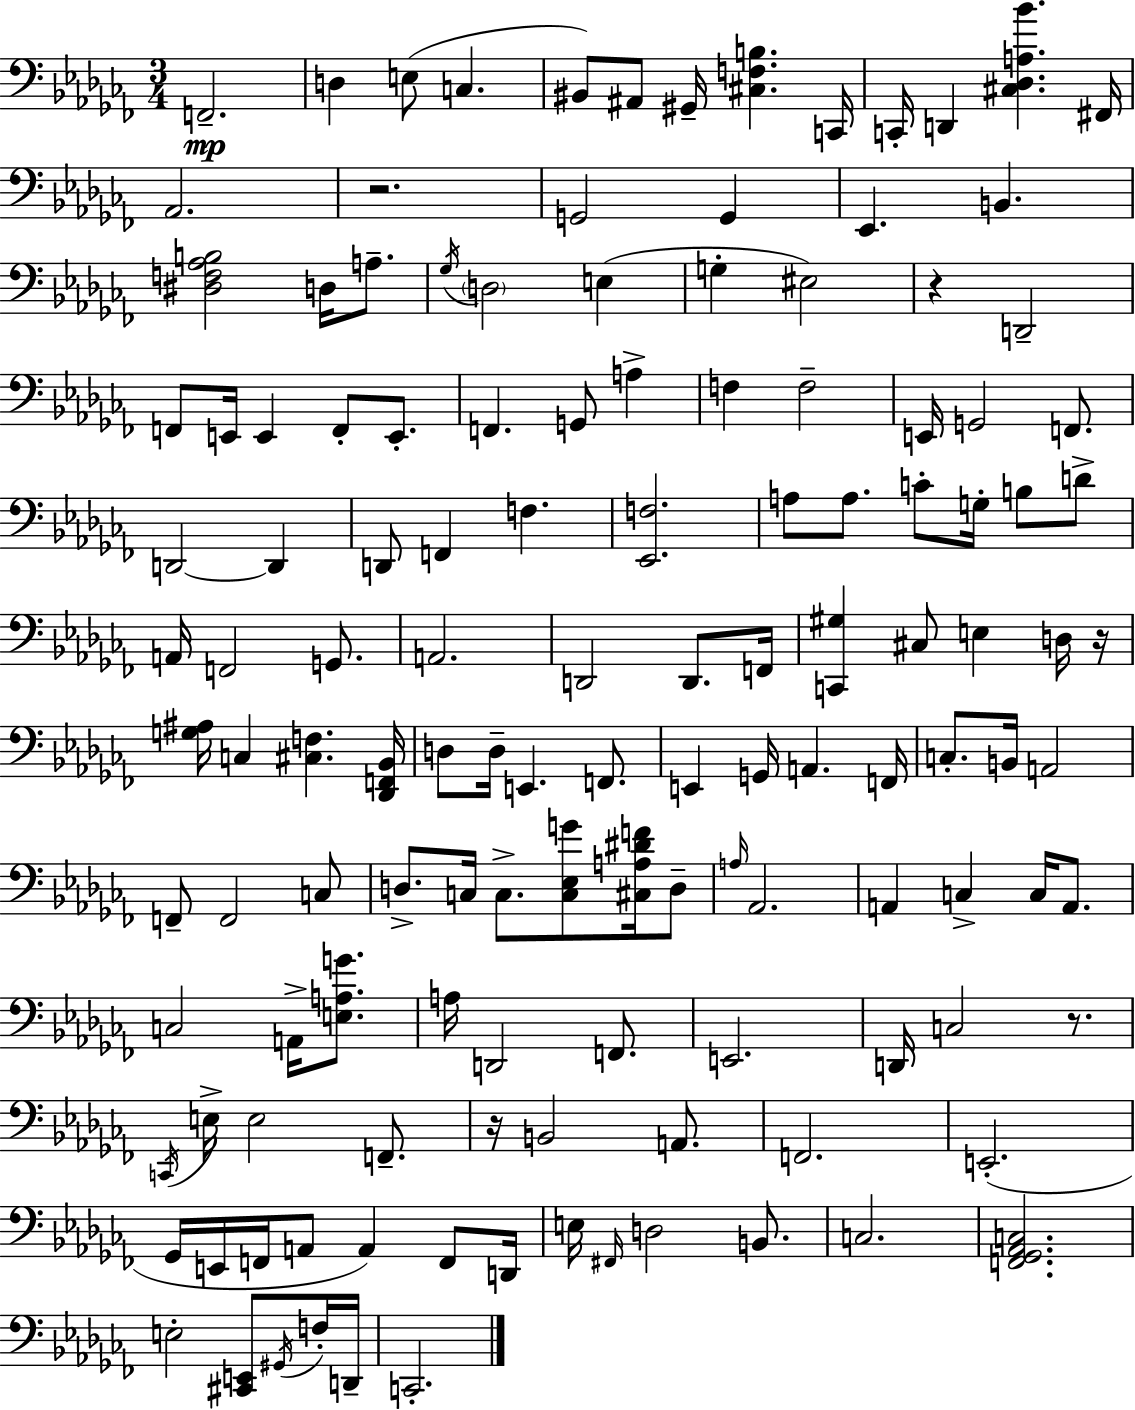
F2/h. D3/q E3/e C3/q. B#2/e A#2/e G#2/s [C#3,F3,B3]/q. C2/s C2/s D2/q [C#3,Db3,A3,Bb4]/q. F#2/s Ab2/h. R/h. G2/h G2/q Eb2/q. B2/q. [D#3,F3,Ab3,B3]/h D3/s A3/e. {Gb3/s} D3/h E3/q G3/q E#3/h R/q D2/h F2/e E2/s E2/q F2/e E2/e. F2/q. G2/e A3/q F3/q F3/h E2/s G2/h F2/e. D2/h D2/q D2/e F2/q F3/q. [Eb2,F3]/h. A3/e A3/e. C4/e G3/s B3/e D4/e A2/s F2/h G2/e. A2/h. D2/h D2/e. F2/s [C2,G#3]/q C#3/e E3/q D3/s R/s [G3,A#3]/s C3/q [C#3,F3]/q. [Db2,F2,Bb2]/s D3/e D3/s E2/q. F2/e. E2/q G2/s A2/q. F2/s C3/e. B2/s A2/h F2/e F2/h C3/e D3/e. C3/s C3/e. [C3,Eb3,G4]/e [C#3,A3,D#4,F4]/s D3/e {A3/s} Ab2/h. A2/q C3/q C3/s A2/e. C3/h A2/s [E3,A3,G4]/e. A3/s D2/h F2/e. E2/h. D2/s C3/h R/e. {C2/s} E3/s E3/h F2/e. R/s B2/h A2/e. F2/h. E2/h. Gb2/s E2/s F2/s A2/e A2/q F2/e D2/s E3/s {F#2/s} D3/h B2/e. C3/h. [F2,Gb2,Ab2,C3]/h. E3/h [C#2,E2]/e {G#2/s} F3/s D2/s C2/h.